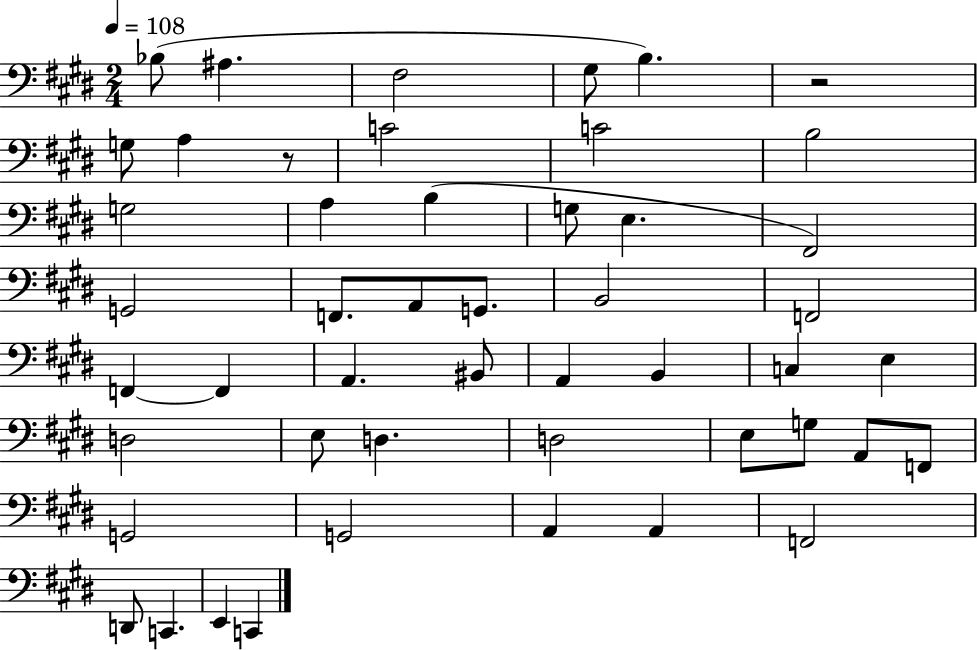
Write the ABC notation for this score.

X:1
T:
M:2/4
L:1/8
Q:1/4=108
K:E clef=bass
(_B, ^A,3 | F,4 | G, B,3) | z4 |
=G, A,2 z | =C4 | =C4 | B,4 |
=G,4 | A,2 (B,2 | =G, E,3 | F,,4) |
=G,,4 | =F,,3/2 A,, =G,,3/2 | B,,4 | =F,,4 |
=F,,2- =F,,2 | A,,3 ^B,, | A,,2 B,,2 | =C,2 E,2 |
=D,4 | E, =D,3 | =D,4 | E, =G, A,, =F,, |
=G,,4 | =G,,4 | A,,2 A,,2 | =F,,4 |
=D,, =C,,3 | E,,2 =C,,2 |]